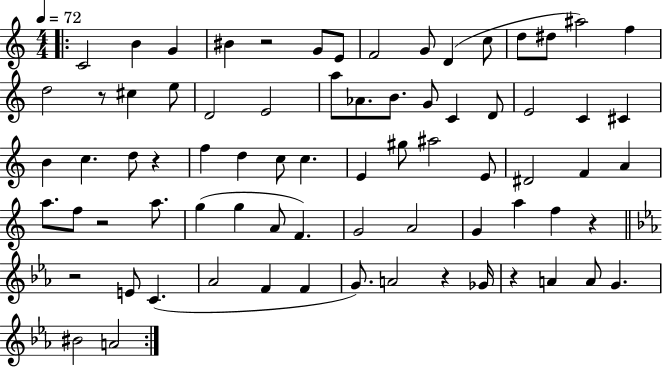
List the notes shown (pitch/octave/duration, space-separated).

C4/h B4/q G4/q B#4/q R/h G4/e E4/e F4/h G4/e D4/q C5/e D5/e D#5/e A#5/h F5/q D5/h R/e C#5/q E5/e D4/h E4/h A5/e Ab4/e. B4/e. G4/e C4/q D4/e E4/h C4/q C#4/q B4/q C5/q. D5/e R/q F5/q D5/q C5/e C5/q. E4/q G#5/e A#5/h E4/e D#4/h F4/q A4/q A5/e. F5/e R/h A5/e. G5/q G5/q A4/e F4/q. G4/h A4/h G4/q A5/q F5/q R/q R/h E4/e C4/q. Ab4/h F4/q F4/q G4/e. A4/h R/q Gb4/s R/q A4/q A4/e G4/q. B#4/h A4/h